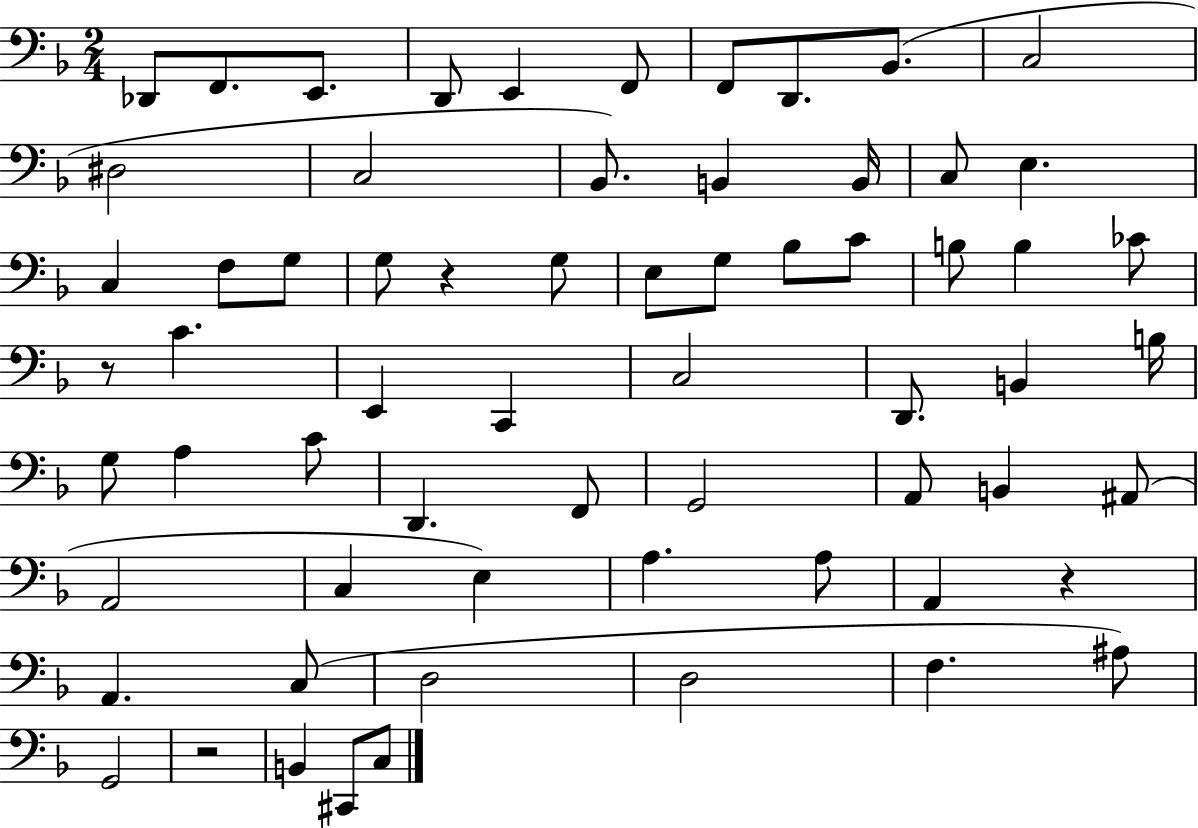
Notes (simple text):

Db2/e F2/e. E2/e. D2/e E2/q F2/e F2/e D2/e. Bb2/e. C3/h D#3/h C3/h Bb2/e. B2/q B2/s C3/e E3/q. C3/q F3/e G3/e G3/e R/q G3/e E3/e G3/e Bb3/e C4/e B3/e B3/q Cb4/e R/e C4/q. E2/q C2/q C3/h D2/e. B2/q B3/s G3/e A3/q C4/e D2/q. F2/e G2/h A2/e B2/q A#2/e A2/h C3/q E3/q A3/q. A3/e A2/q R/q A2/q. C3/e D3/h D3/h F3/q. A#3/e G2/h R/h B2/q C#2/e C3/e